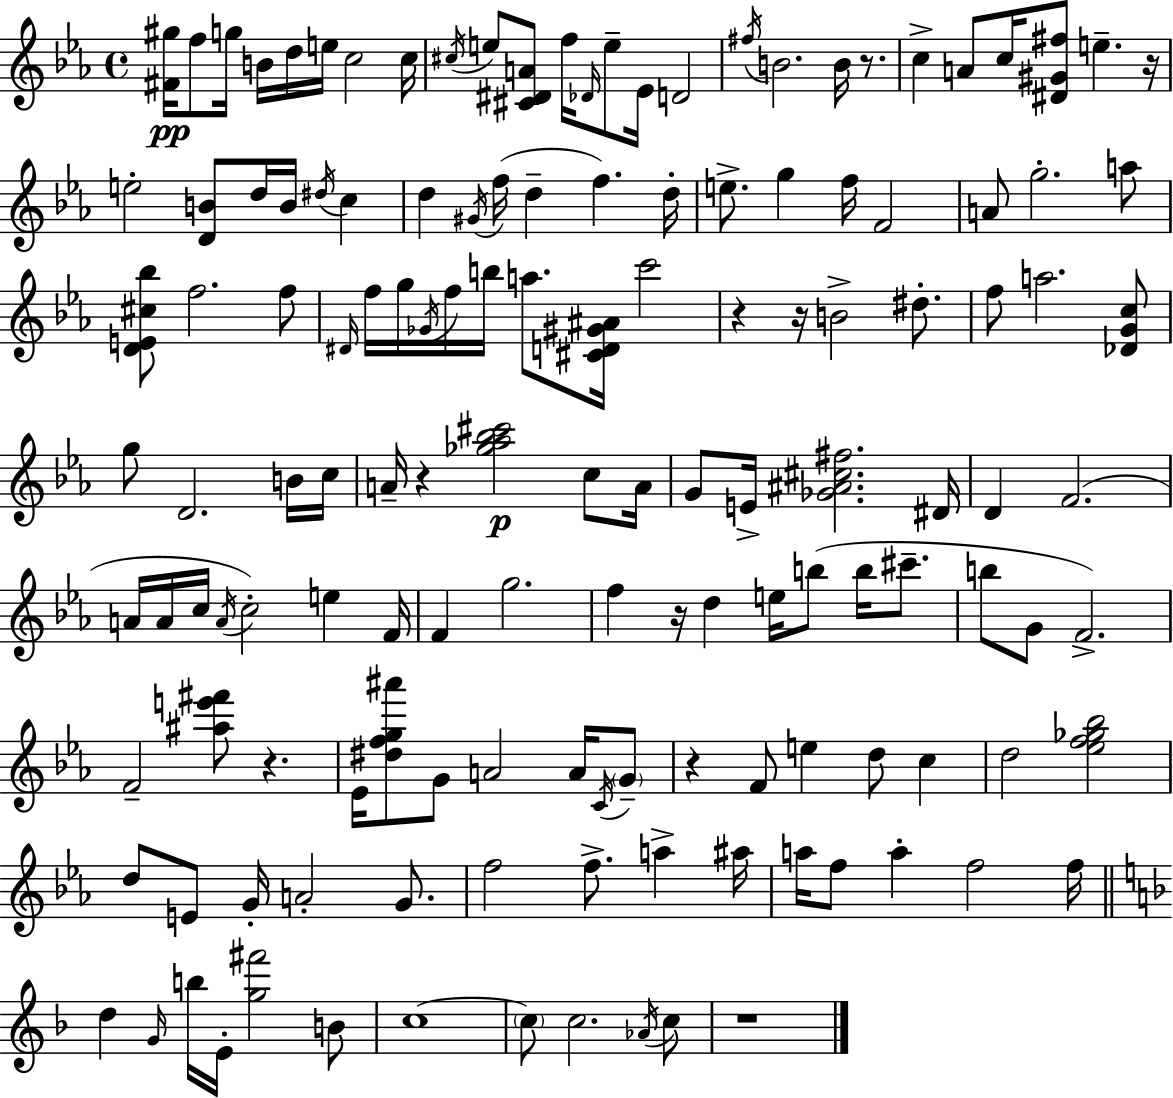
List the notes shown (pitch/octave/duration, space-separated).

[F#4,G#5]/s F5/e G5/s B4/s D5/s E5/s C5/h C5/s {C#5/s} E5/e [C#4,D#4,A4]/e F5/s {Db4/s} E5/e Eb4/s D4/h {F#5/s} B4/h. B4/s R/e. C5/q A4/e C5/s [D#4,G#4,F#5]/e E5/q. R/s E5/h [D4,B4]/e D5/s B4/s {D#5/s} C5/q D5/q {G#4/s} F5/s D5/q F5/q. D5/s E5/e. G5/q F5/s F4/h A4/e G5/h. A5/e [D4,E4,C#5,Bb5]/e F5/h. F5/e {D#4/s} F5/s G5/s {Gb4/s} F5/s B5/s A5/e. [C#4,D4,G#4,A#4]/s C6/h R/q R/s B4/h D#5/e. F5/e A5/h. [Db4,G4,C5]/e G5/e D4/h. B4/s C5/s A4/s R/q [Gb5,Ab5,Bb5,C#6]/h C5/e A4/s G4/e E4/s [Gb4,A#4,C#5,F#5]/h. D#4/s D4/q F4/h. A4/s A4/s C5/s {A4/s} C5/h E5/q F4/s F4/q G5/h. F5/q R/s D5/q E5/s B5/e B5/s C#6/e. B5/e G4/e F4/h. F4/h [A#5,E6,F#6]/e R/q. Eb4/s [D#5,F5,G5,A#6]/e G4/e A4/h A4/s {C4/s} G4/e R/q F4/e E5/q D5/e C5/q D5/h [Eb5,F5,Gb5,Bb5]/h D5/e E4/e G4/s A4/h G4/e. F5/h F5/e. A5/q A#5/s A5/s F5/e A5/q F5/h F5/s D5/q {G4/s} B5/s E4/s [G5,F#6]/h B4/e C5/w C5/e C5/h. {Ab4/s} C5/e R/w